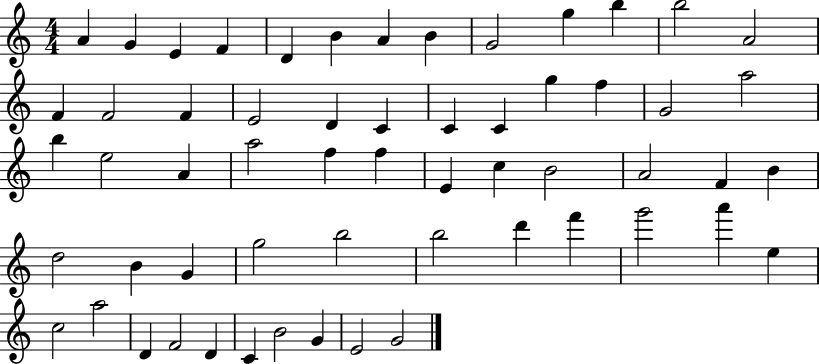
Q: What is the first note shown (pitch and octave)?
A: A4